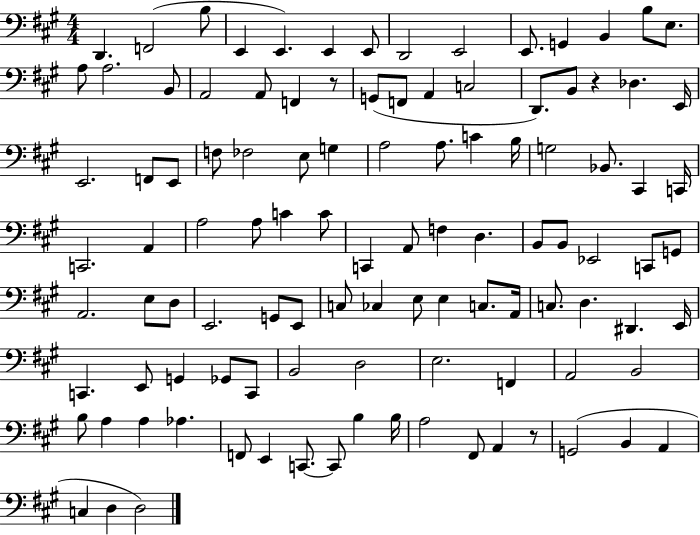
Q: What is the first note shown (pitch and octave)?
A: D2